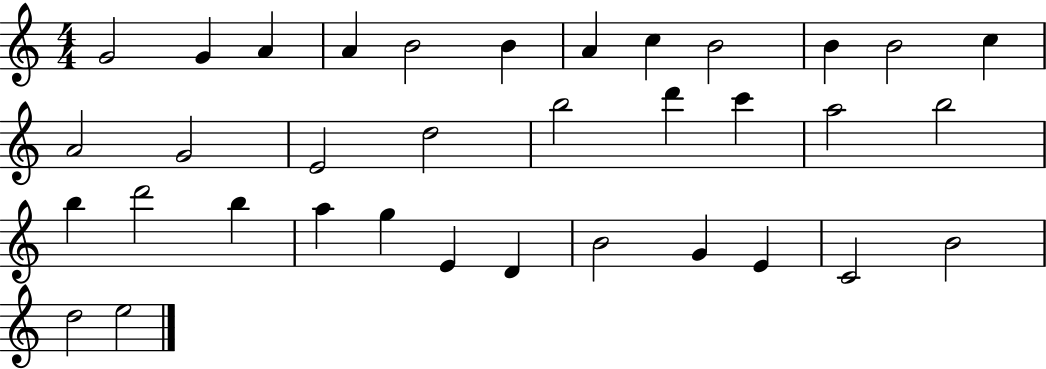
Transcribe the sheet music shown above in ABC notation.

X:1
T:
M:4/4
L:1/8
K:C
G4 G2 A2 | A2 B4 B2 | A2 c2 B4 | B2 B4 c2 |
A4 G4 | E4 d4 | b4 d'2 c'2 | a4 b4 |
b2 d'4 b2 | a2 g2 E2 D2 | B4 G2 E2 | C4 B4 |
d4 e4 |]